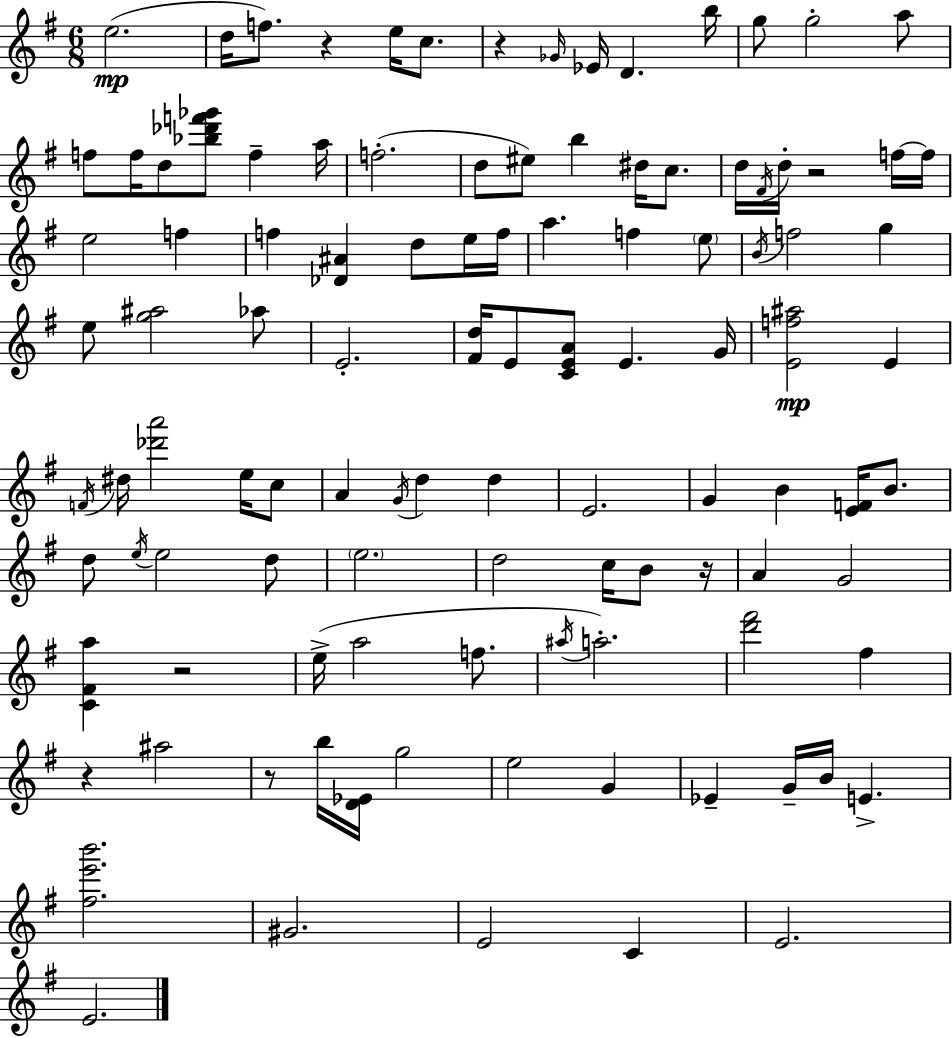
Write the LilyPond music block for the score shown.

{
  \clef treble
  \numericTimeSignature
  \time 6/8
  \key g \major
  e''2.(\mp | d''16 f''8.) r4 e''16 c''8. | r4 \grace { ges'16 } ees'16 d'4. b''16 | g''8 g''2-. a''8 | \break f''8 f''16 d''8 <bes'' des''' f''' ges'''>8 f''4-- a''16 | f''2.-.( | d''8 eis''8) b''4 dis''16 c''8. | d''16 \acciaccatura { fis'16 } d''16-. r2 f''16~ f''16 | \break e''2 f''4 | f''4 <des' ais'>4 d''8 e''16 f''16 | a''4. f''4 \parenthesize e''8 | \acciaccatura { b'16 } f''2 g''4 | \break e''8 <g'' ais''>2 aes''8 | e'2.-. | <fis' d''>16 e'8 <c' e' a'>8 e'4. g'16 | <e' f'' ais''>2\mp e'4 | \break \acciaccatura { f'16 } dis''16 <des''' a'''>2 e''16 c''8 | a'4 \acciaccatura { g'16 } d''4 d''4 | e'2. | g'4 b'4 <e' f'>16 b'8. | \break d''8 \acciaccatura { e''16 } e''2 d''8 | \parenthesize e''2. | d''2 c''16 b'8 r16 | a'4 g'2 | \break <c' fis' a''>4 r2 | e''16->( a''2 f''8. | \acciaccatura { ais''16 } a''2.-.) | <d''' fis'''>2 fis''4 | \break r4 ais''2 | r8 b''16 <d' ees'>16 g''2 | e''2 g'4 | ees'4-- g'16-- b'16 e'4.-> | \break <fis'' e''' b'''>2. | gis'2. | e'2 c'4 | e'2. | \break e'2. | \bar "|."
}